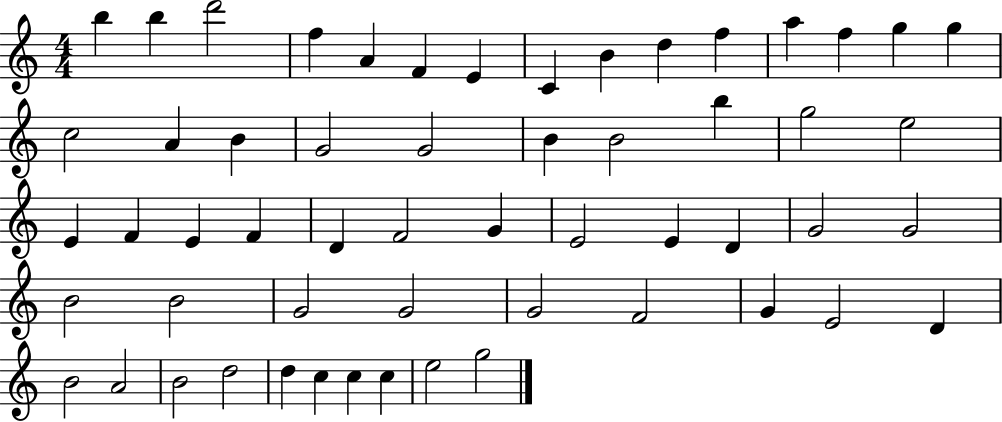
B5/q B5/q D6/h F5/q A4/q F4/q E4/q C4/q B4/q D5/q F5/q A5/q F5/q G5/q G5/q C5/h A4/q B4/q G4/h G4/h B4/q B4/h B5/q G5/h E5/h E4/q F4/q E4/q F4/q D4/q F4/h G4/q E4/h E4/q D4/q G4/h G4/h B4/h B4/h G4/h G4/h G4/h F4/h G4/q E4/h D4/q B4/h A4/h B4/h D5/h D5/q C5/q C5/q C5/q E5/h G5/h